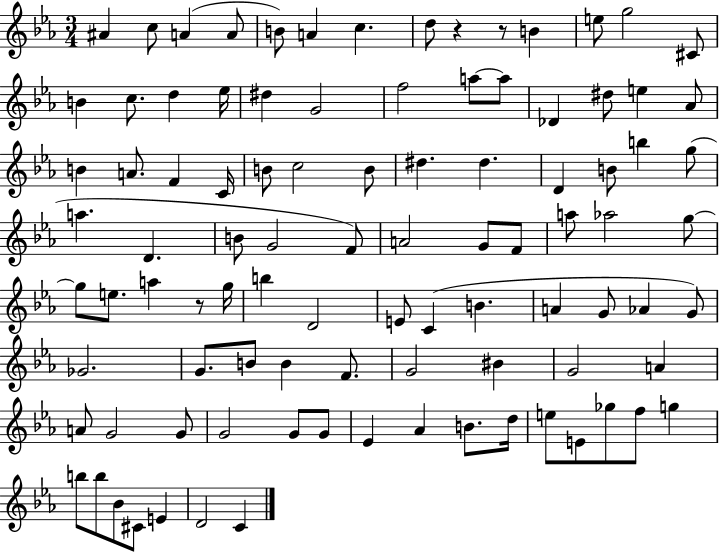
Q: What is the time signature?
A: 3/4